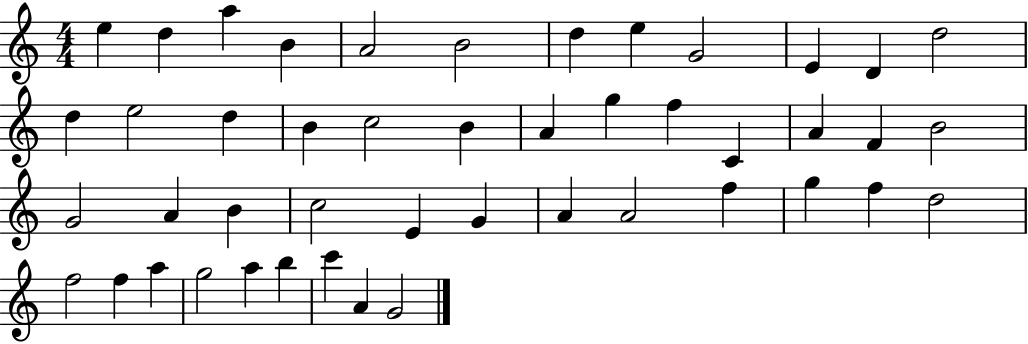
E5/q D5/q A5/q B4/q A4/h B4/h D5/q E5/q G4/h E4/q D4/q D5/h D5/q E5/h D5/q B4/q C5/h B4/q A4/q G5/q F5/q C4/q A4/q F4/q B4/h G4/h A4/q B4/q C5/h E4/q G4/q A4/q A4/h F5/q G5/q F5/q D5/h F5/h F5/q A5/q G5/h A5/q B5/q C6/q A4/q G4/h